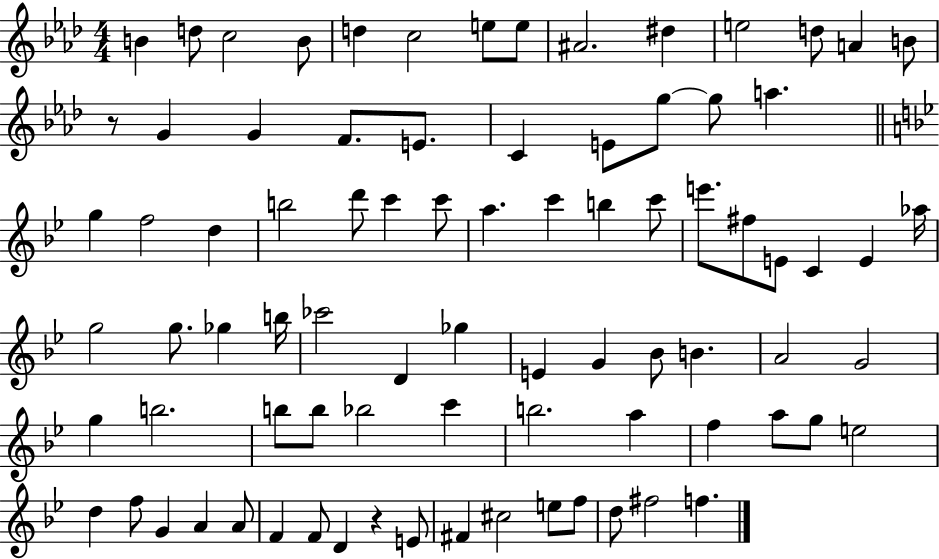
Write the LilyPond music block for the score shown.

{
  \clef treble
  \numericTimeSignature
  \time 4/4
  \key aes \major
  b'4 d''8 c''2 b'8 | d''4 c''2 e''8 e''8 | ais'2. dis''4 | e''2 d''8 a'4 b'8 | \break r8 g'4 g'4 f'8. e'8. | c'4 e'8 g''8~ g''8 a''4. | \bar "||" \break \key bes \major g''4 f''2 d''4 | b''2 d'''8 c'''4 c'''8 | a''4. c'''4 b''4 c'''8 | e'''8. fis''8 e'8 c'4 e'4 aes''16 | \break g''2 g''8. ges''4 b''16 | ces'''2 d'4 ges''4 | e'4 g'4 bes'8 b'4. | a'2 g'2 | \break g''4 b''2. | b''8 b''8 bes''2 c'''4 | b''2. a''4 | f''4 a''8 g''8 e''2 | \break d''4 f''8 g'4 a'4 a'8 | f'4 f'8 d'4 r4 e'8 | fis'4 cis''2 e''8 f''8 | d''8 fis''2 f''4. | \break \bar "|."
}